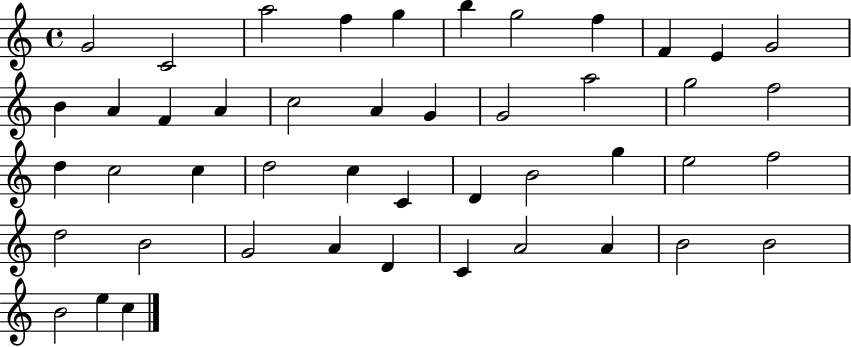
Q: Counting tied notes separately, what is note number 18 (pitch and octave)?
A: G4